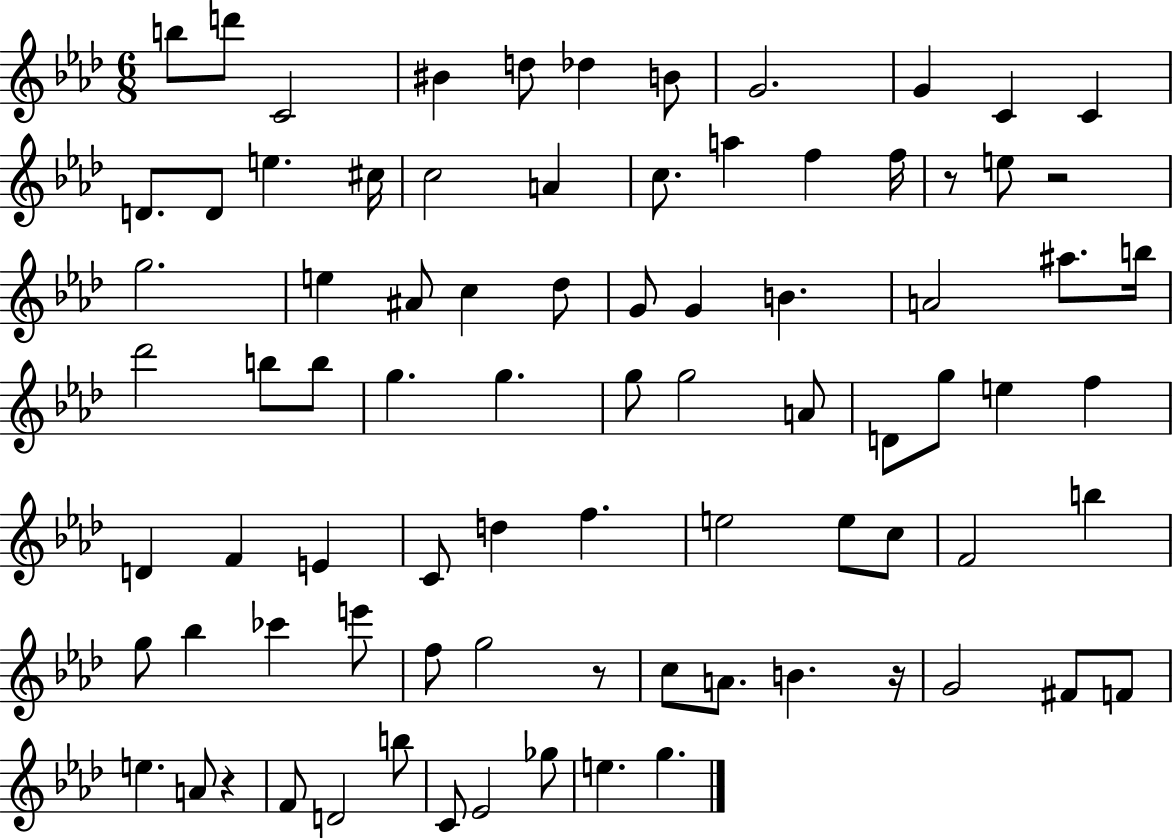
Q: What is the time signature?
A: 6/8